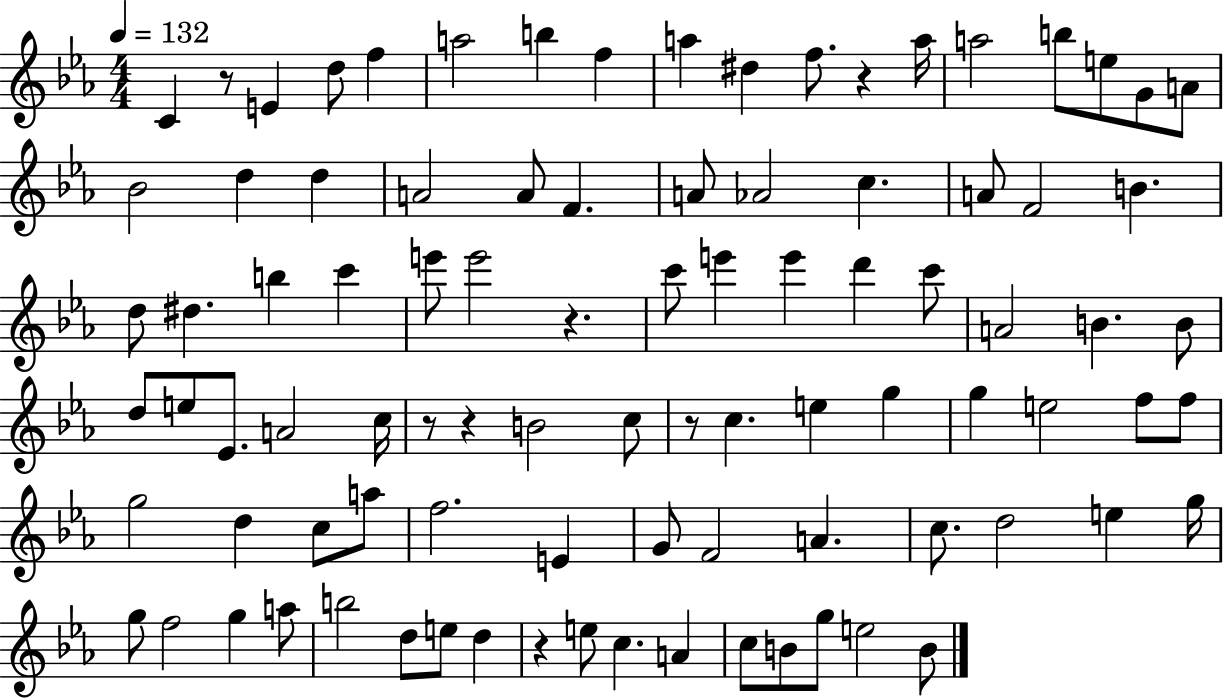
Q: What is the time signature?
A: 4/4